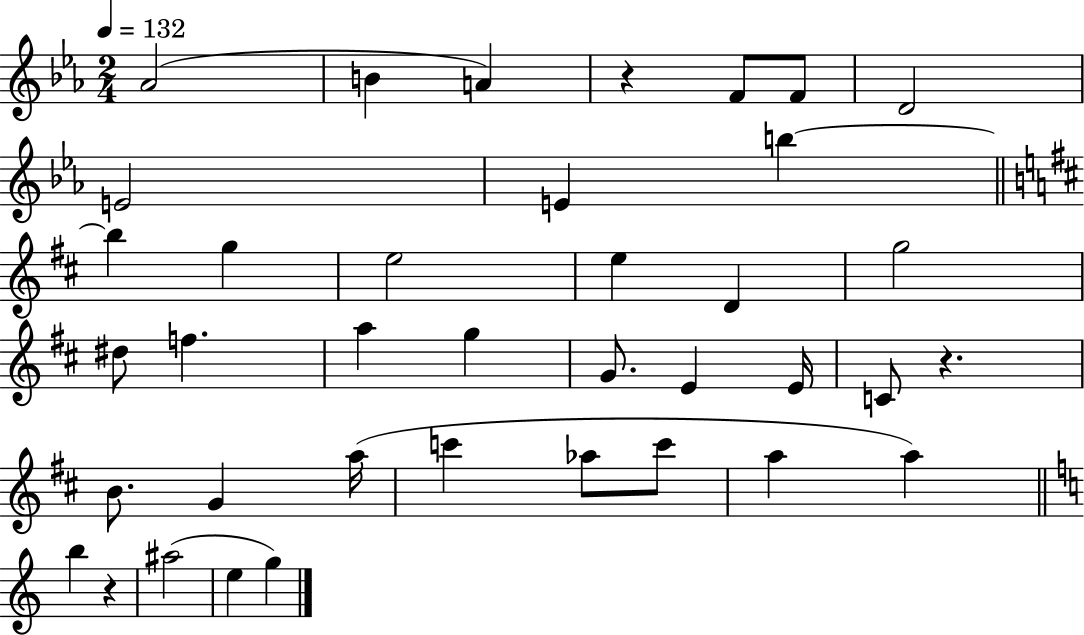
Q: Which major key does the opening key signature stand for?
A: Eb major